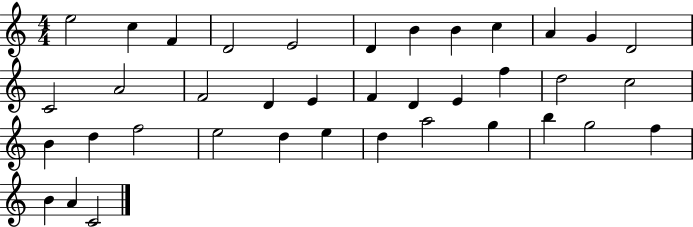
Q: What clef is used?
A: treble